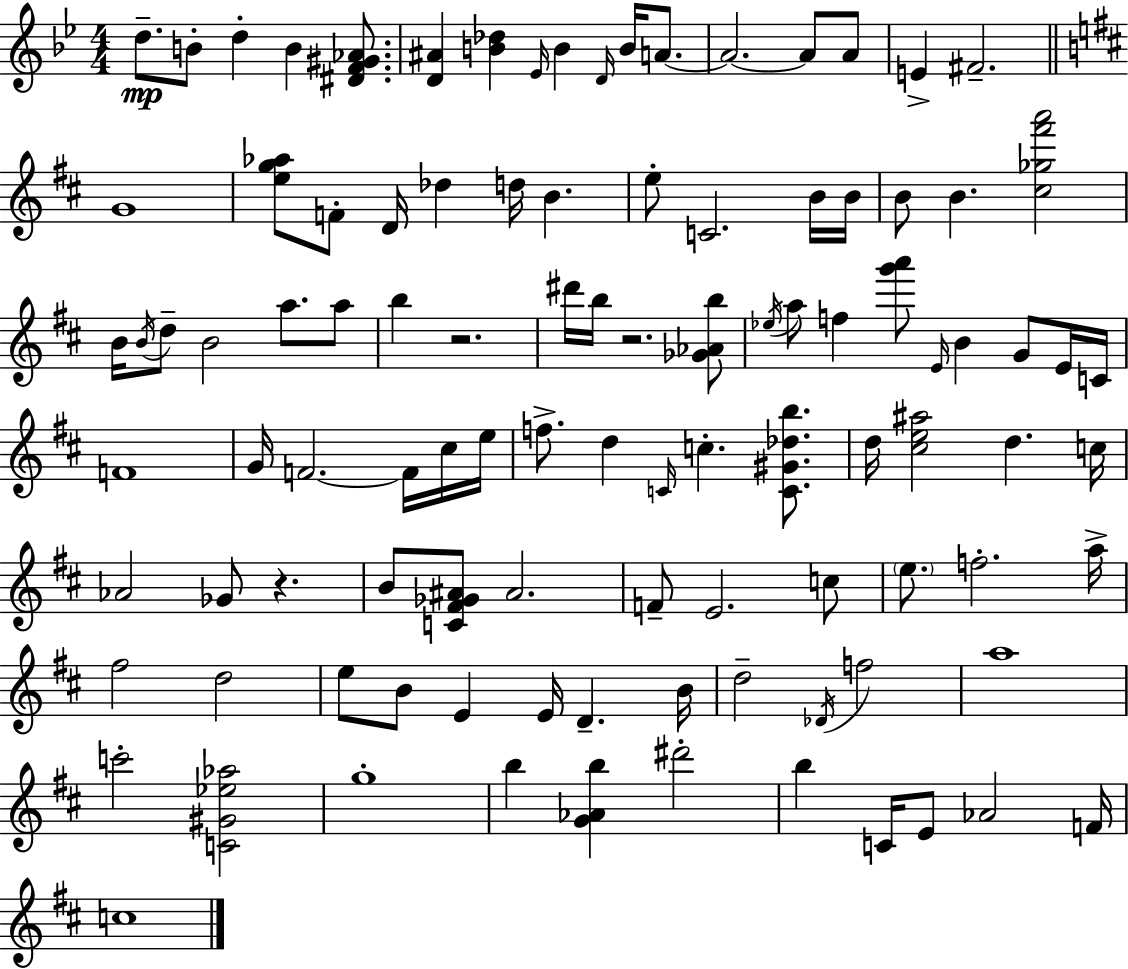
X:1
T:
M:4/4
L:1/8
K:Gm
!mp!!tenuto!d3/2 .=B .d2 =B2 [^DF^G_A]3/2 | [D^A]2 [=B_d]2 {E/2} =B2 {=D/2} =B/2 =A3/2- | A6- A A | !accent!=E2 !tenuto!^F6 ||
K:Bm
G8 | [eg_a] .=F D/2 _d2 =d/2 B3 | .e =C6 B/2 B/2 | B B3 [c_gf'a']4 |
B/2 {/B/2} !tenuto!d B4 a3/2 a | b2 z6 | ^d'/2 b/2 z6 [_G_Ab] | {/_e/2} a =f2 [g'a'] {=E/2} B2 G =E/2 =C/2 |
=F8 | G/2 =F6- =F/2 c/2 e/2 | !accent!=f3/2 d2 {=C/2} .=c3 [=C^G_db]3/2 | d/2 [ce^a]4 d3 =c/2 |
_A4 _G z3 | B [=CF_G^A] ^A6 | !tenuto!=F E6 =c | e3/2 .=f6 !accent!a/2 |
f4 d4 | e B E2 E/2 !tenuto!D3 B/2 | !tenuto!d4 {/_D/2} =f4 | a8 |
.=c'4 [=C^G_e_a]4 | .g8 | b2 [G_Ab]2 .^d'4 | b2 =C/2 E _A4 =F/2 |
=c8 |]